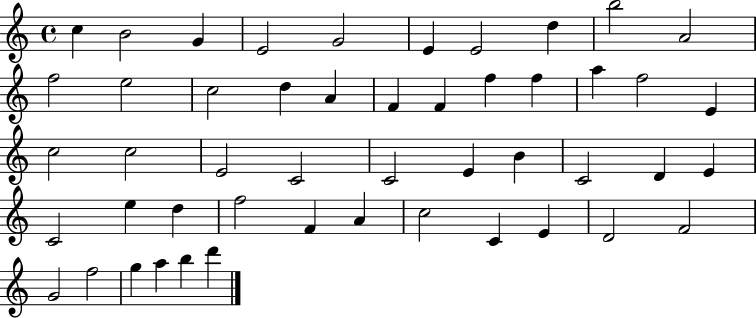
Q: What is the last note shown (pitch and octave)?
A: D6